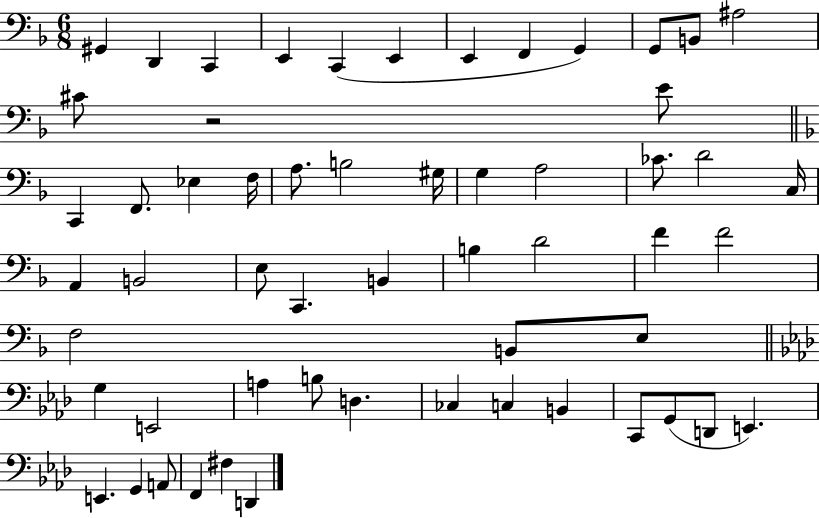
G#2/q D2/q C2/q E2/q C2/q E2/q E2/q F2/q G2/q G2/e B2/e A#3/h C#4/e R/h E4/e C2/q F2/e. Eb3/q F3/s A3/e. B3/h G#3/s G3/q A3/h Cb4/e. D4/h C3/s A2/q B2/h E3/e C2/q. B2/q B3/q D4/h F4/q F4/h F3/h B2/e E3/e G3/q E2/h A3/q B3/e D3/q. Cb3/q C3/q B2/q C2/e G2/e D2/e E2/q. E2/q. G2/q A2/e F2/q F#3/q D2/q